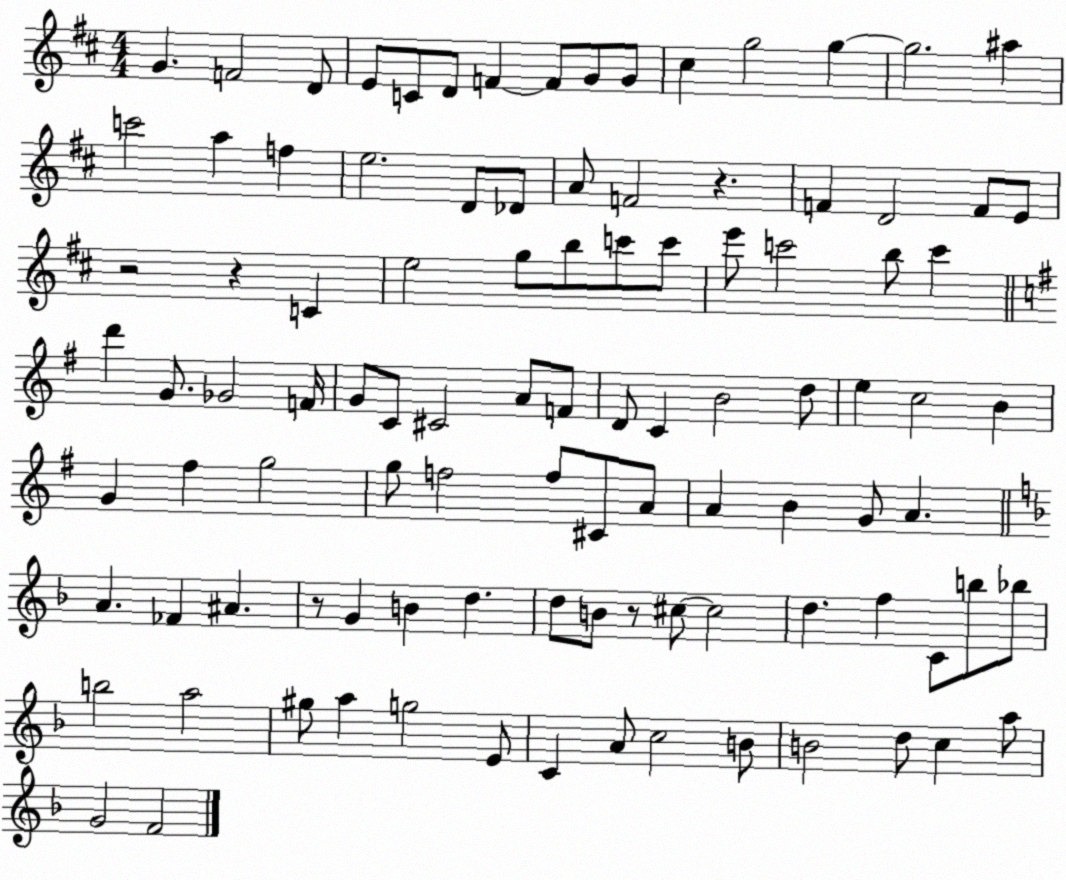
X:1
T:
M:4/4
L:1/8
K:D
G3 =F4 D | E =C D =F2- =F G G | c2 g4 g2- | g6 ^a2 |
=c'4 a2 =f2 | e6 D _D | A =F4 z3 | =F2 D4 =F E |
z4 z2 =C2 | e4 g b =c' =c' | e' =c'4 b =c'2 ||
K:Em
d'2 G3/2 _G4 =F/2 | G C ^C4 A =F | D C2 B4 d | e2 c4 B2 |
G2 f2 g4 | g =f4 =f ^C A | A2 B2 G A3 ||
K:Dm
A3 _F2 ^A3 | z G2 =B2 d3 | d =B z ^c- ^c4 | d3 f2 C =b _b |
=b4 a4 | ^g a2 =g4 E | C2 A c4 =B | =B4 d c2 a |
G4 F4 |]